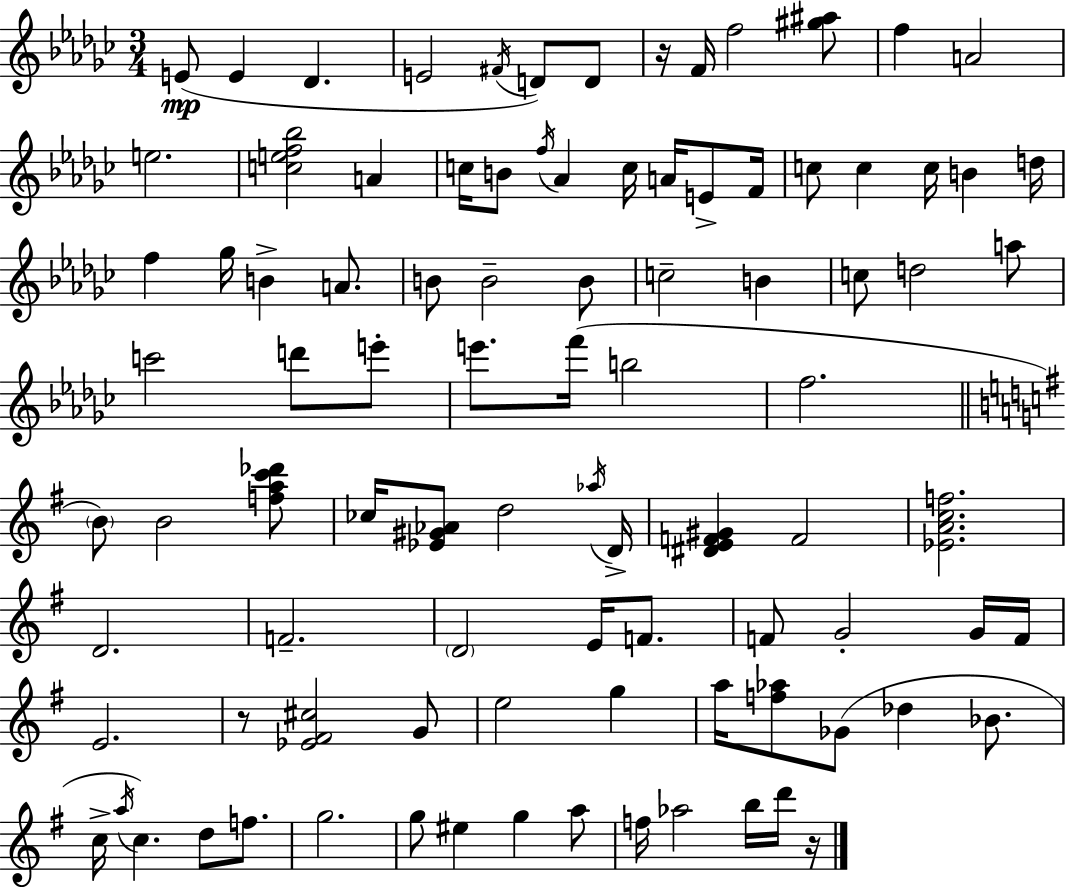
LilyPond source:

{
  \clef treble
  \numericTimeSignature
  \time 3/4
  \key ees \minor
  e'8(\mp e'4 des'4. | e'2 \acciaccatura { fis'16 } d'8) d'8 | r16 f'16 f''2 <gis'' ais''>8 | f''4 a'2 | \break e''2. | <c'' e'' f'' bes''>2 a'4 | c''16 b'8 \acciaccatura { f''16 } aes'4 c''16 a'16 e'8-> f'16 | c''8 c''4 c''16 b'4 d''16 | \break f''4 ges''16 b'4-> a'8. | b'8 b'2-- b'8 | c''2-- b'4 | c''8 d''2 a''8 | \break c'''2 d'''8 e'''8-. | e'''8. f'''16( b''2 | f''2. | \bar "||" \break \key g \major \parenthesize b'8) b'2 <f'' a'' c''' des'''>8 | ces''16 <ees' gis' aes'>8 d''2 \acciaccatura { aes''16 } d'16-> | <dis' e' f' gis'>4 f'2 | <ees' a' c'' f''>2. | \break d'2. | f'2.-- | \parenthesize d'2 e'16 f'8. | f'8 g'2-. g'16 f'16 | \break e'2. | r8 <ees' fis' cis''>2 g'8 | e''2 g''4 | a''16 <f'' aes''>8 ges'8( des''4 bes'8. | \break c''16-> \acciaccatura { a''16 }) c''4. d''8 f''8. | g''2. | g''8 eis''4 g''4 a''8 | f''16 aes''2 b''16 d'''16 r16 | \break \bar "|."
}